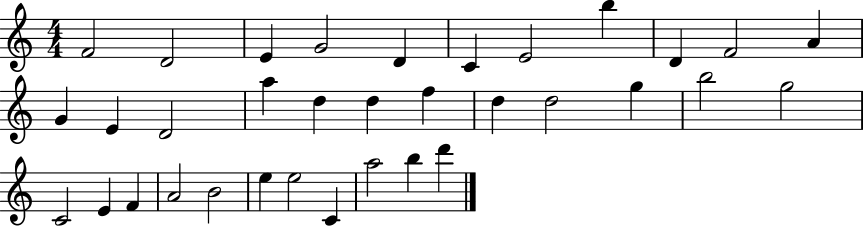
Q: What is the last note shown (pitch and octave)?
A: D6